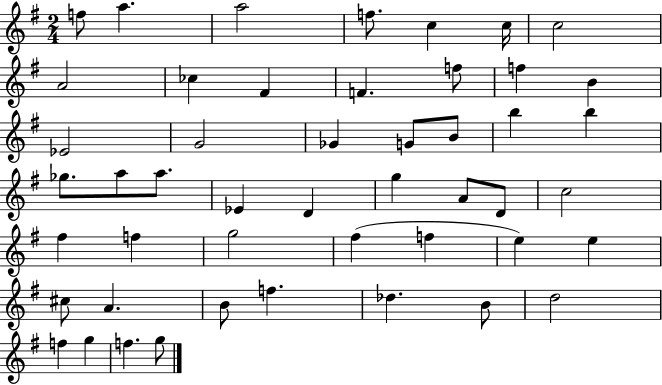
{
  \clef treble
  \numericTimeSignature
  \time 2/4
  \key g \major
  f''8 a''4. | a''2 | f''8. c''4 c''16 | c''2 | \break a'2 | ces''4 fis'4 | f'4. f''8 | f''4 b'4 | \break ees'2 | g'2 | ges'4 g'8 b'8 | b''4 b''4 | \break ges''8. a''8 a''8. | ees'4 d'4 | g''4 a'8 d'8 | c''2 | \break fis''4 f''4 | g''2 | fis''4( f''4 | e''4) e''4 | \break cis''8 a'4. | b'8 f''4. | des''4. b'8 | d''2 | \break f''4 g''4 | f''4. g''8 | \bar "|."
}